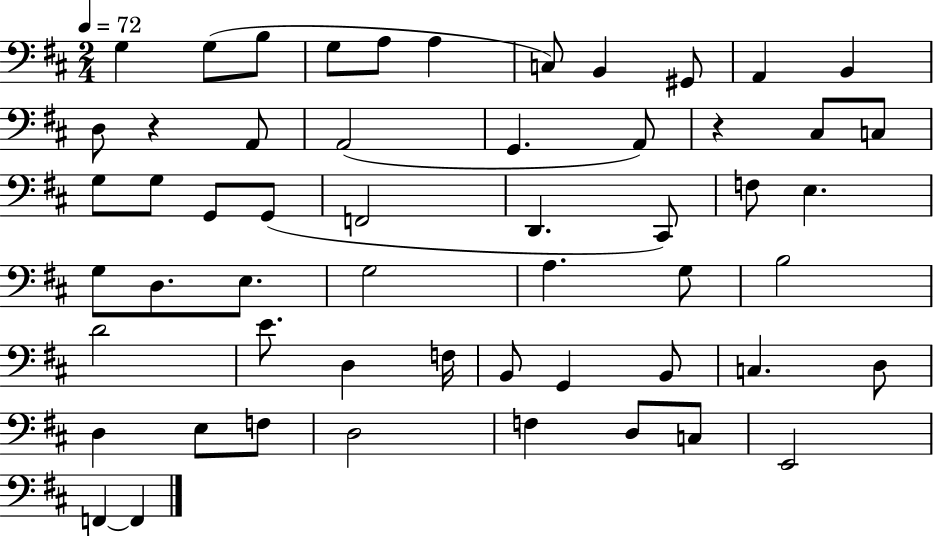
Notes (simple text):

G3/q G3/e B3/e G3/e A3/e A3/q C3/e B2/q G#2/e A2/q B2/q D3/e R/q A2/e A2/h G2/q. A2/e R/q C#3/e C3/e G3/e G3/e G2/e G2/e F2/h D2/q. C#2/e F3/e E3/q. G3/e D3/e. E3/e. G3/h A3/q. G3/e B3/h D4/h E4/e. D3/q F3/s B2/e G2/q B2/e C3/q. D3/e D3/q E3/e F3/e D3/h F3/q D3/e C3/e E2/h F2/q F2/q